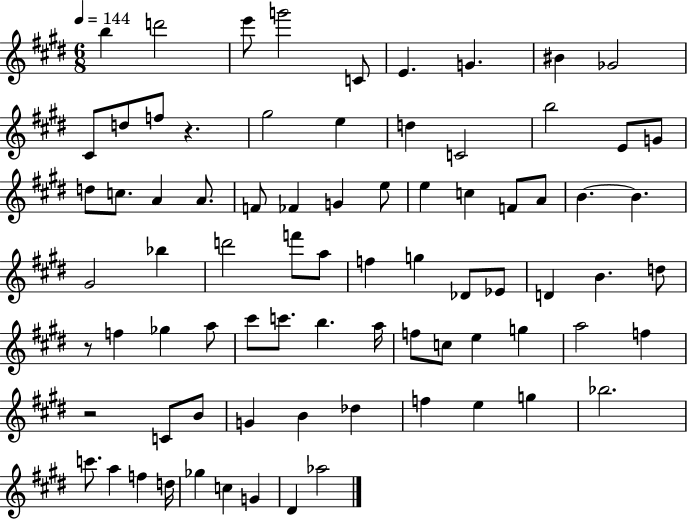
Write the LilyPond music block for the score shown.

{
  \clef treble
  \numericTimeSignature
  \time 6/8
  \key e \major
  \tempo 4 = 144
  b''4 d'''2 | e'''8 g'''2 c'8 | e'4. g'4. | bis'4 ges'2 | \break cis'8 d''8 f''8 r4. | gis''2 e''4 | d''4 c'2 | b''2 e'8 g'8 | \break d''8 c''8. a'4 a'8. | f'8 fes'4 g'4 e''8 | e''4 c''4 f'8 a'8 | b'4.~ b'4. | \break gis'2 bes''4 | d'''2 f'''8 a''8 | f''4 g''4 des'8 ees'8 | d'4 b'4. d''8 | \break r8 f''4 ges''4 a''8 | cis'''8 c'''8. b''4. a''16 | f''8 c''8 e''4 g''4 | a''2 f''4 | \break r2 c'8 b'8 | g'4 b'4 des''4 | f''4 e''4 g''4 | bes''2. | \break c'''8. a''4 f''4 d''16 | ges''4 c''4 g'4 | dis'4 aes''2 | \bar "|."
}